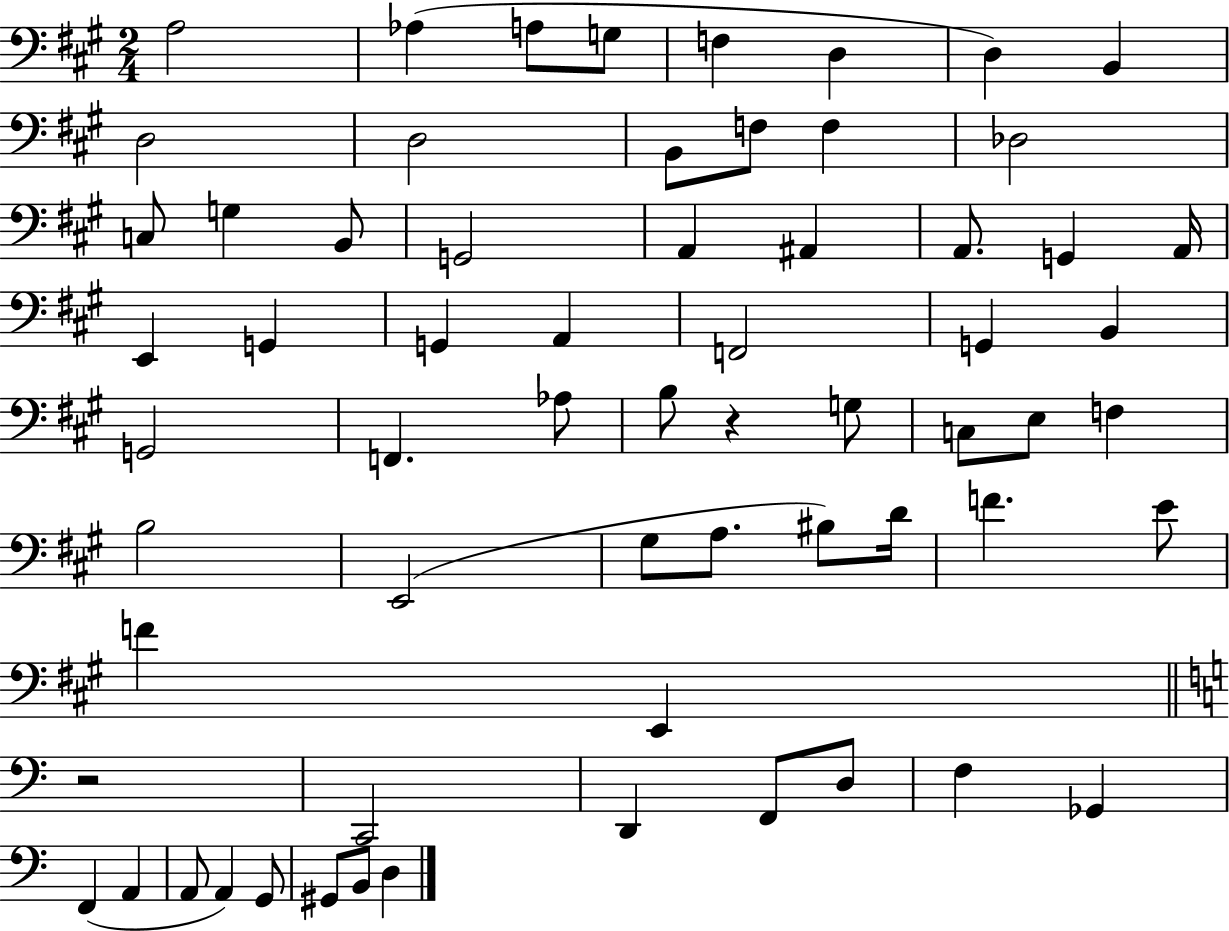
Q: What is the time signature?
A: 2/4